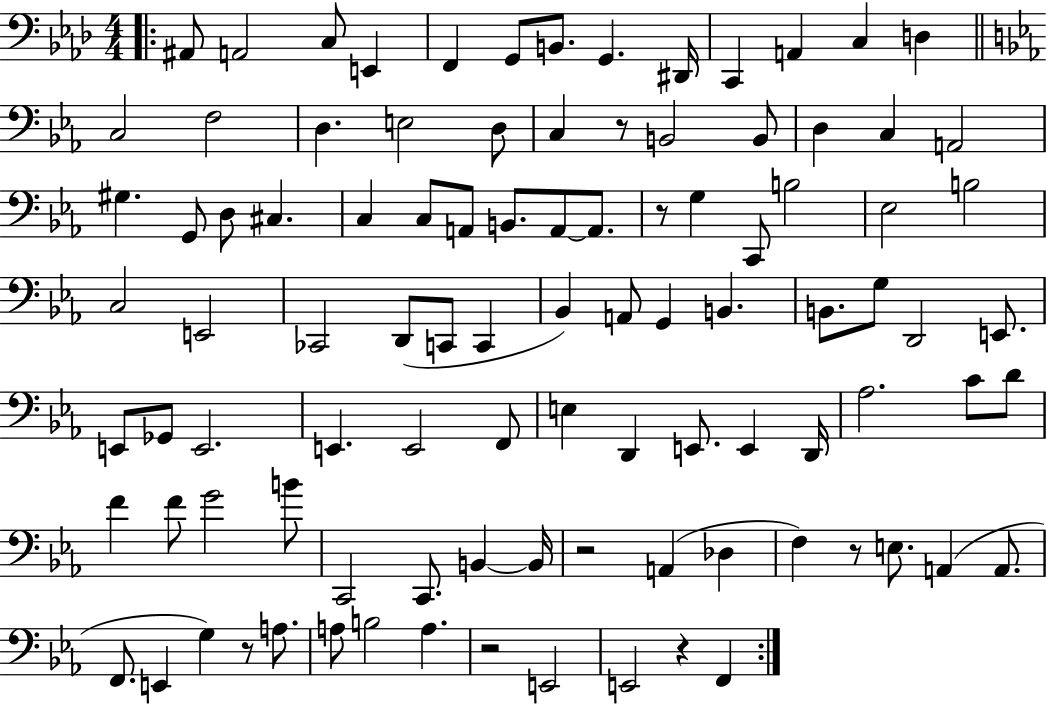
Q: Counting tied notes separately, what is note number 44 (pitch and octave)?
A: C2